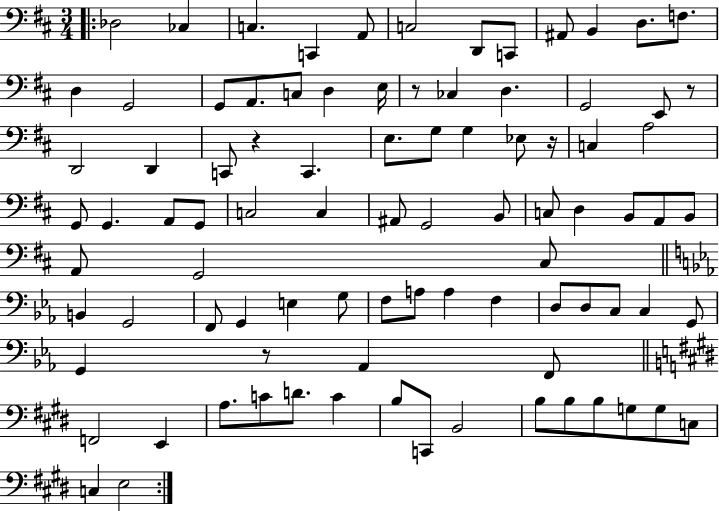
{
  \clef bass
  \numericTimeSignature
  \time 3/4
  \key d \major
  \repeat volta 2 { \bar ".|:" des2 ces4 | c4. c,4 a,8 | c2 d,8 c,8 | ais,8 b,4 d8. f8. | \break d4 g,2 | g,8 a,8. c8 d4 e16 | r8 ces4 d4. | g,2 e,8 r8 | \break d,2 d,4 | c,8 r4 c,4. | e8. g8 g4 ees8 r16 | c4 a2 | \break g,8 g,4. a,8 g,8 | c2 c4 | ais,8 g,2 b,8 | c8 d4 b,8 a,8 b,8 | \break a,8 g,2 cis8 | \bar "||" \break \key ees \major b,4 g,2 | f,8 g,4 e4 g8 | f8 a8 a4 f4 | d8 d8 c8 c4 g,8 | \break g,4 r8 aes,4 f,8 | \bar "||" \break \key e \major f,2 e,4 | a8. c'8 d'8. c'4 | b8 c,8 b,2 | b8 b8 b8 g8 g8 c8 | \break c4 e2 | }
}